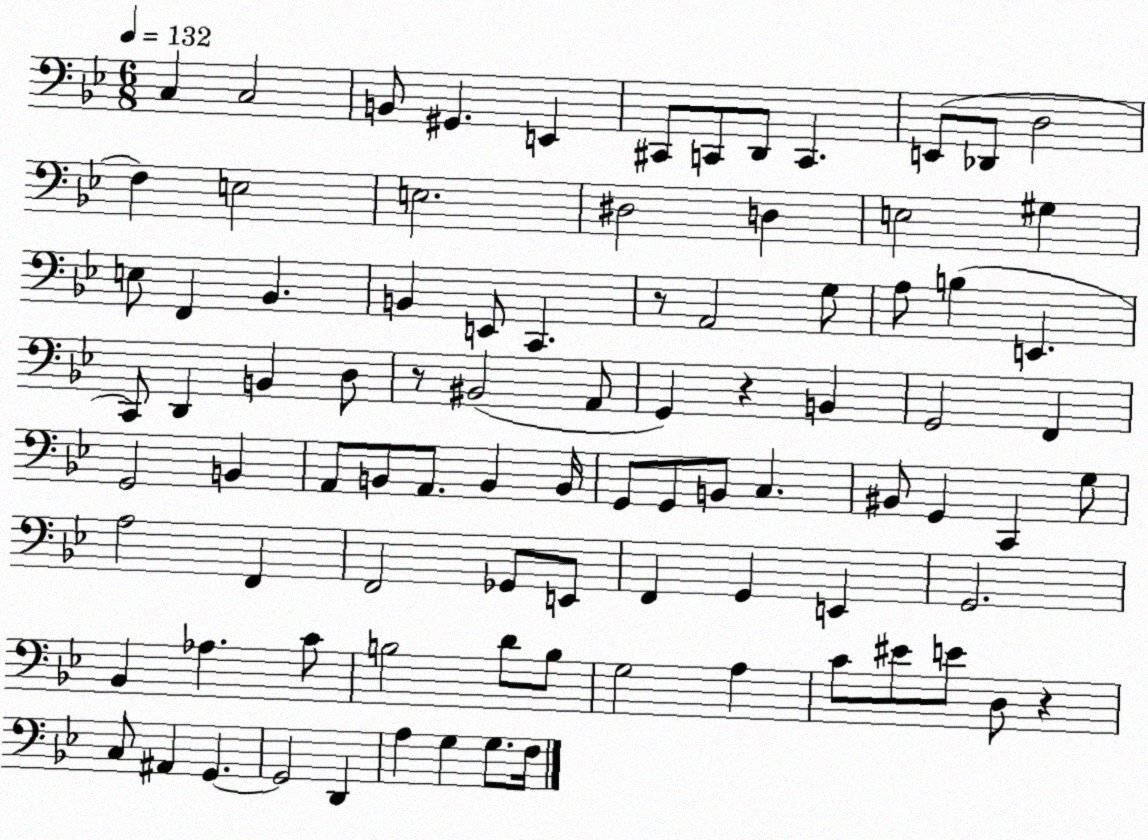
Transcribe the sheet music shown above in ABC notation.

X:1
T:
M:6/8
L:1/8
Q:1/4=132
K:Bb clef=bass
C,2 C,4 | =B,, ^G,,3 =E,,2 | ^C,, =C,, D,, =C,,3 | (=E,, _D,, =D,4 |
F,2) =E,4 | =E,6 | ^D,4 =D,2 | =E,4 ^G,2 |
=E, F,,2 B,,3 | =B,,2 =E,, C,,3 | z A,,4 G, | A, (=B,2 =E,,3 |
C,,) D,,2 =B,,2 D, | z (^B,,4 A,, | G,,2) z2 =B,,2 | G,,4 F,,2 |
G,,4 =B,,2 | A,, =B,, A,,3/2 =B,,2 =B,,/2 | G,, G,, =B,, C,3 | ^B,, G,,2 C,,2 G, |
A,4 F,,2 | F,,4 _G,, =E,, | F,,2 G,,2 =E,,2 | G,,6 |
B,,2 _A,3 C | =B,4 D =B, | G,4 A,2 | C ^E =E D, z2 |
C, ^A,,2 G,,3- | G,,4 D,,2 | A,2 G,2 G,3/2 F,/2 |]